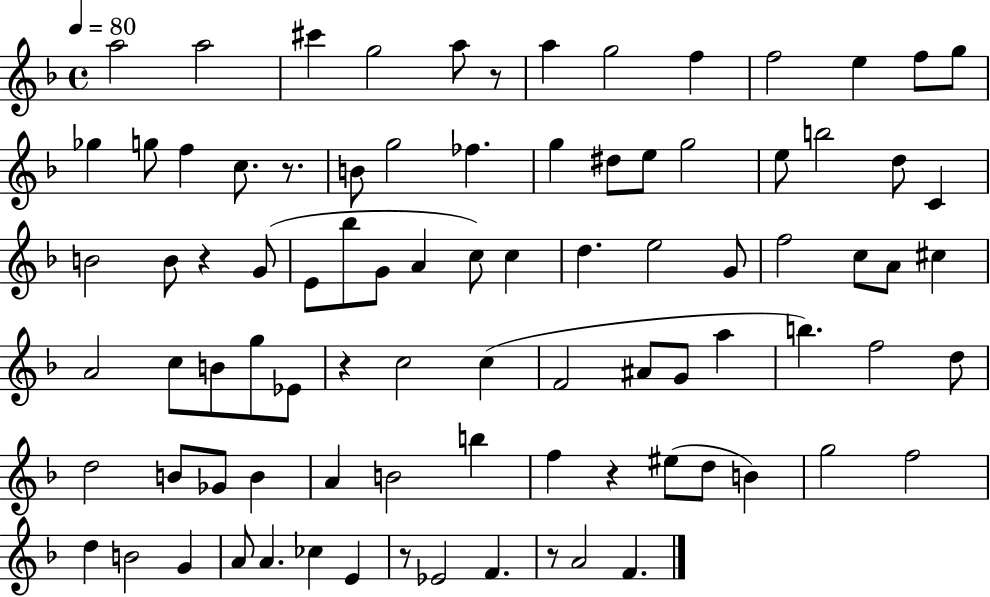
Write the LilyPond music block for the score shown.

{
  \clef treble
  \time 4/4
  \defaultTimeSignature
  \key f \major
  \tempo 4 = 80
  a''2 a''2 | cis'''4 g''2 a''8 r8 | a''4 g''2 f''4 | f''2 e''4 f''8 g''8 | \break ges''4 g''8 f''4 c''8. r8. | b'8 g''2 fes''4. | g''4 dis''8 e''8 g''2 | e''8 b''2 d''8 c'4 | \break b'2 b'8 r4 g'8( | e'8 bes''8 g'8 a'4 c''8) c''4 | d''4. e''2 g'8 | f''2 c''8 a'8 cis''4 | \break a'2 c''8 b'8 g''8 ees'8 | r4 c''2 c''4( | f'2 ais'8 g'8 a''4 | b''4.) f''2 d''8 | \break d''2 b'8 ges'8 b'4 | a'4 b'2 b''4 | f''4 r4 eis''8( d''8 b'4) | g''2 f''2 | \break d''4 b'2 g'4 | a'8 a'4. ces''4 e'4 | r8 ees'2 f'4. | r8 a'2 f'4. | \break \bar "|."
}